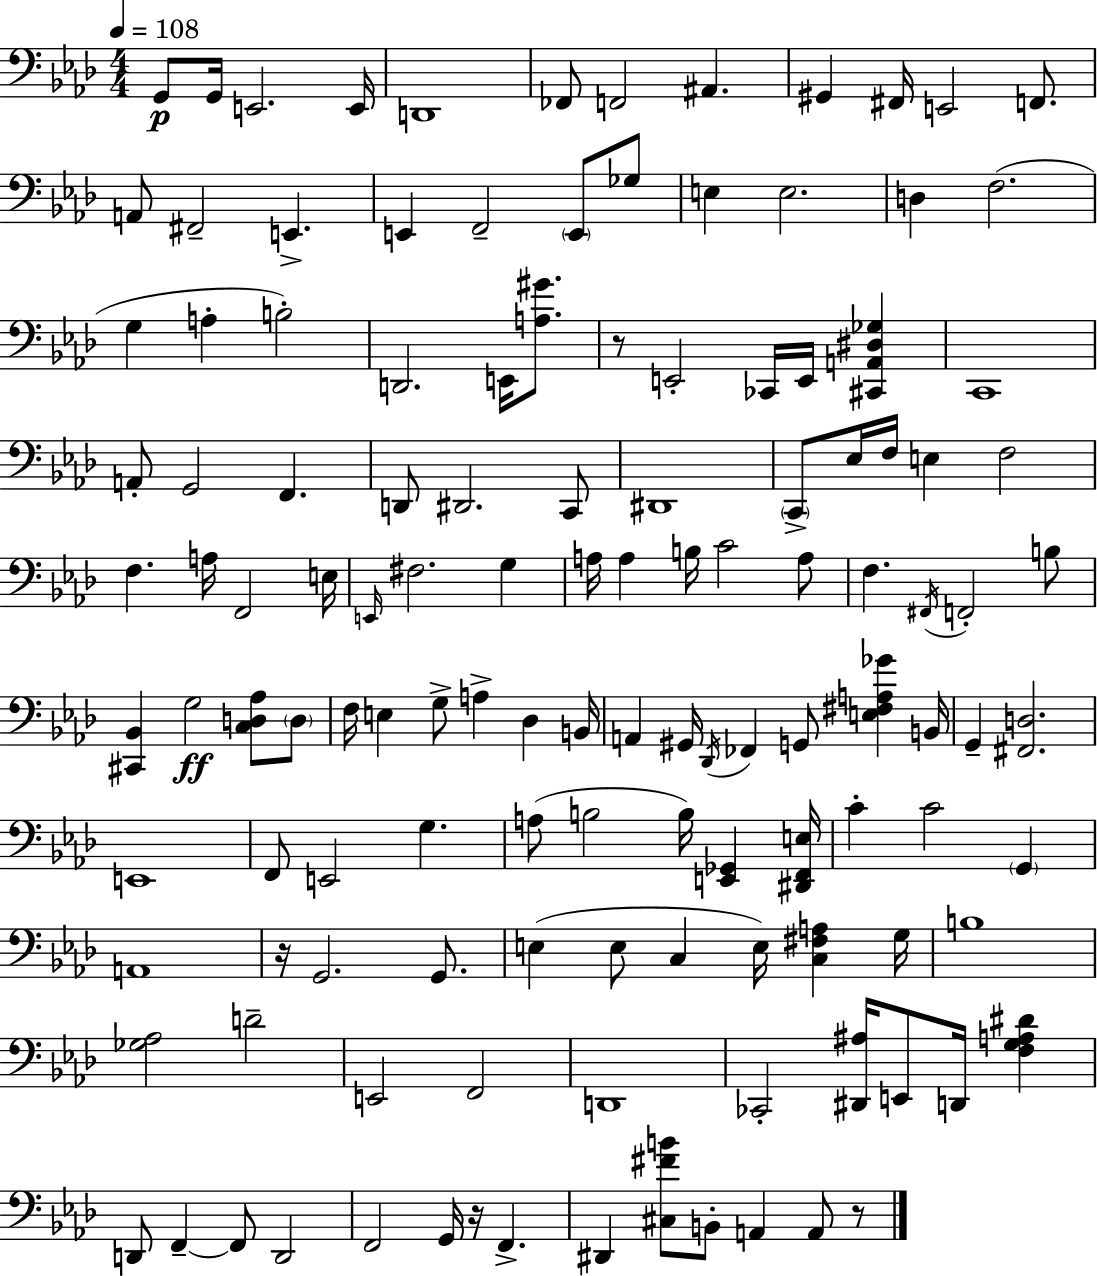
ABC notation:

X:1
T:
M:4/4
L:1/8
Q:1/4=108
K:Fm clef=bass
!p!G,, G,,/2 =E,,6 =E,,/2 | =D,,8 | _F,, =F,,4 ^A,,3 | ^G,,2 ^F,,/2 =E,,4 =F,,3/2 |
=A,, !tenuto!^F,,4 !accent!=E,,3 | =E,,2 !tenuto!F,,4 =E,, _G, | =E,2 =E,6 | =D,2 (F,6 |
G,2 .=A,2 .=B,4) | =D,,6 =E,,/2 [=A,^G]3/2 | z .=E,,4 _C,,/2 =E,,/2 [^C,,=A,,^D,_G,]2 | C,,8 |
.=A,, G,,4 F,,3 | =D,, ^D,,6 C,, | ^D,,8 | !accent!C,, E,/2 F,/2 =E,2 F,4 |
F,3 =A,/2 F,,4 =E,/2 | {=E,,/2} ^F,6 G,2 | =A,/2 =A,2 =B,/2 C4 =A, | F,3 {/^F,,/2} .=F,,4 =B, |
[^C,,B,,]2 !ff!G,4 [=C,=D,A,] =D, | F,/2 =E,2 !accent!G, !accent!=A,2 D,2 =B,,/2 | =A,,2 ^G,,/2 {/D,,/2} _F,,2 =G,, [=E,^F,=A,_G]2 =B,,/2 | !tenuto!G,,2 [^F,,=D,]6 |
=E,,8 | F,, =E,,4 G,3 | (=A, =B,4 =B,/2) [=E,,_G,,]2 [^D,,F,,=E,]/2 | .C2 C4 G,,2 |
=A,,8 | z/2 G,,6 G,,3/2 | (=E,2 =E, C,2 =E,/2) [C,^F,=A,]2 G,/2 | =B,8 |
[_G,A,]4 !tenuto!=D4 | =E,,4 F,,4 | =D,,8 | ._C,,4 [^D,,^A,]/2 =E,, =D,,/2 [F,G,=A,^D]2 |
=D,, !tenuto!F,,2- F,, =D,,4 | F,,4 G,,/2 z/2 !accent!F,,3 | ^D,,2 [^C,^F=B] .=B,, =A,,2 =A,, z |]